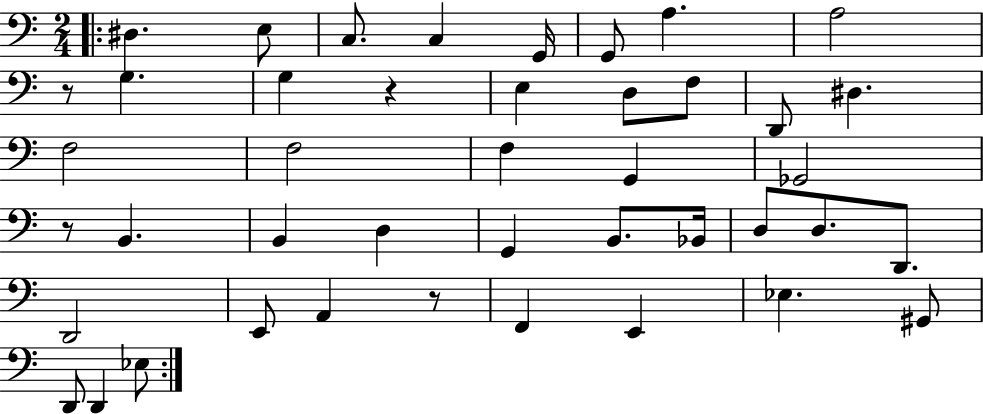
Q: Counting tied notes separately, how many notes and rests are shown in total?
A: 43